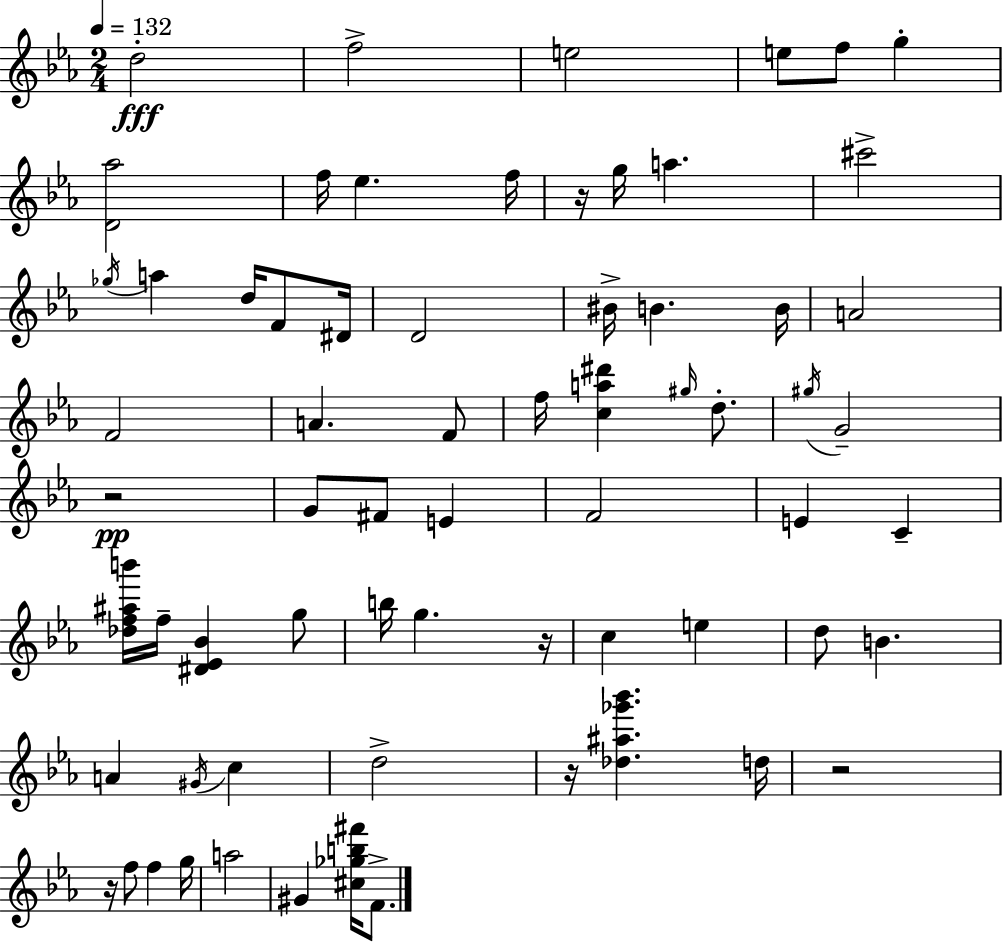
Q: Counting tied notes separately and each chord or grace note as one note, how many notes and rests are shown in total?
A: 67